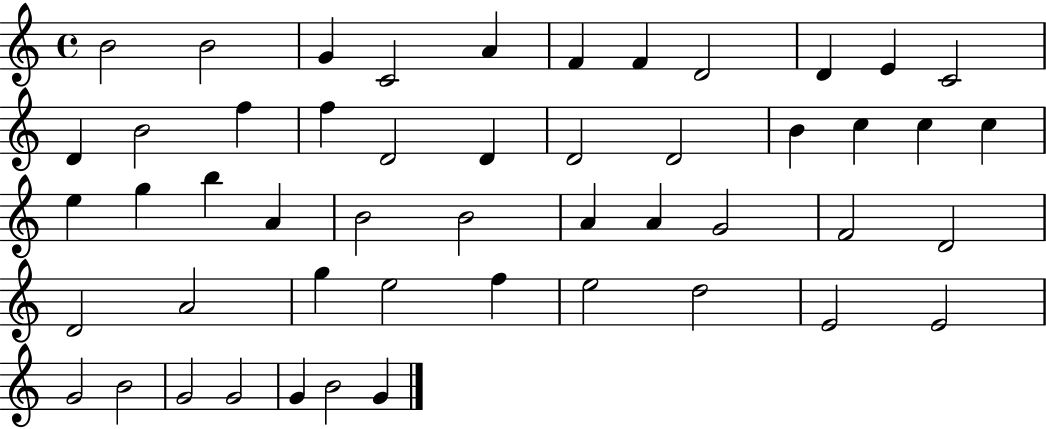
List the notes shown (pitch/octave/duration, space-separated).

B4/h B4/h G4/q C4/h A4/q F4/q F4/q D4/h D4/q E4/q C4/h D4/q B4/h F5/q F5/q D4/h D4/q D4/h D4/h B4/q C5/q C5/q C5/q E5/q G5/q B5/q A4/q B4/h B4/h A4/q A4/q G4/h F4/h D4/h D4/h A4/h G5/q E5/h F5/q E5/h D5/h E4/h E4/h G4/h B4/h G4/h G4/h G4/q B4/h G4/q